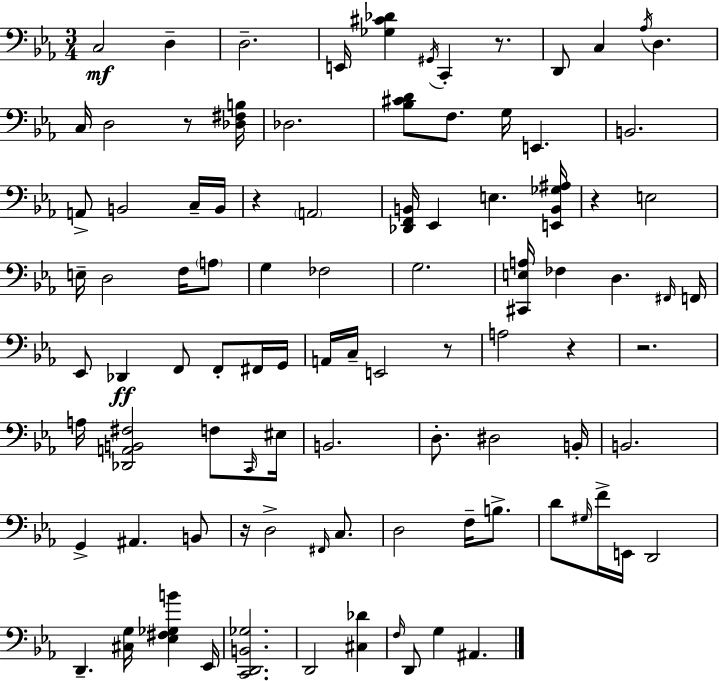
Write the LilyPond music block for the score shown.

{
  \clef bass
  \numericTimeSignature
  \time 3/4
  \key ees \major
  c2\mf d4-- | d2.-- | e,16 <ges cis' des'>4 \acciaccatura { gis,16 } c,4-. r8. | d,8 c4 \acciaccatura { aes16 } d4. | \break c16 d2 r8 <des fis b>16 | des2. | <bes cis' d'>8 f8. g16 e,4. | b,2. | \break a,8-> b,2 c16-- b,16 | r4 \parenthesize a,2 | <des, f, b,>16 ees,4 e4. <e, b, ges ais>16 | r4 e2 | \break e16-- d2 f16 \parenthesize a8 | g4 fes2 | g2. | <cis, e a>16 fes4 d4. \grace { fis,16 } f,16 | \break ees,8 des,4\ff f,8 f,8-. fis,16 g,16 | a,16 c16-- e,2 r8 | a2 r4 | r2. | \break a16 <des, a, b, fis>2 f8 \grace { c,16 } eis16 | b,2. | d8.-. dis2 b,16-. | b,2. | \break g,4-> ais,4. b,8 | r16 d2-> \grace { fis,16 } c8. | d2 f16-- b8.-> | d'8 \grace { gis16 } f'16-> e,16 d,2 | \break d,4.-- <cis g>16 <ees fis ges b'>4 ees,16 | <c, d, b, ges>2. | d,2 <cis des'>4 | \grace { f16 } d,8 g4 ais,4. | \break \bar "|."
}